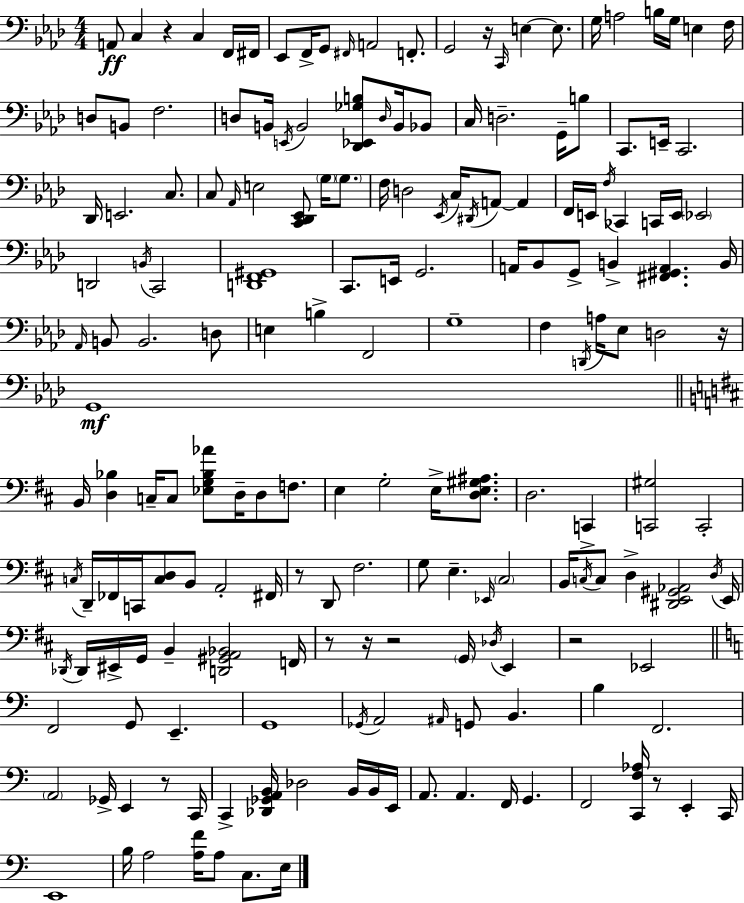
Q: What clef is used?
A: bass